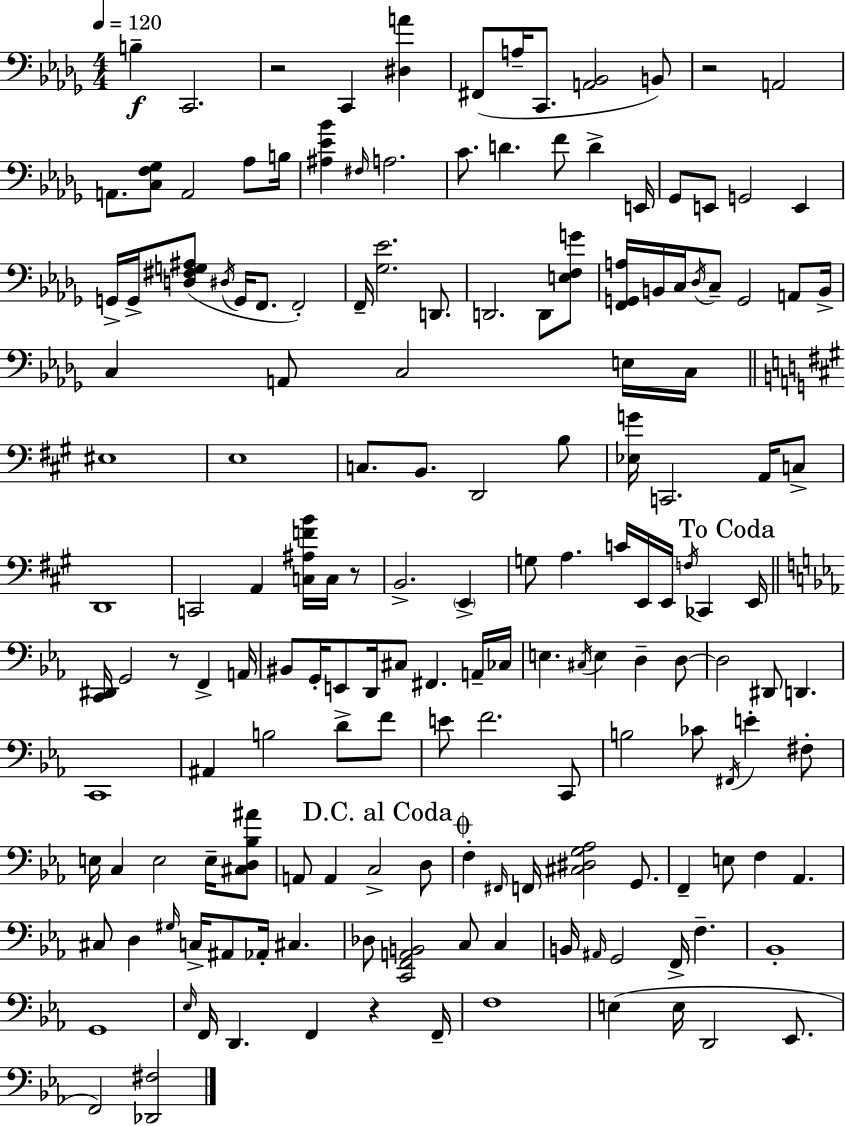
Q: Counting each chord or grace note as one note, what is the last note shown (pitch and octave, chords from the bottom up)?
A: [Db2,F#3]